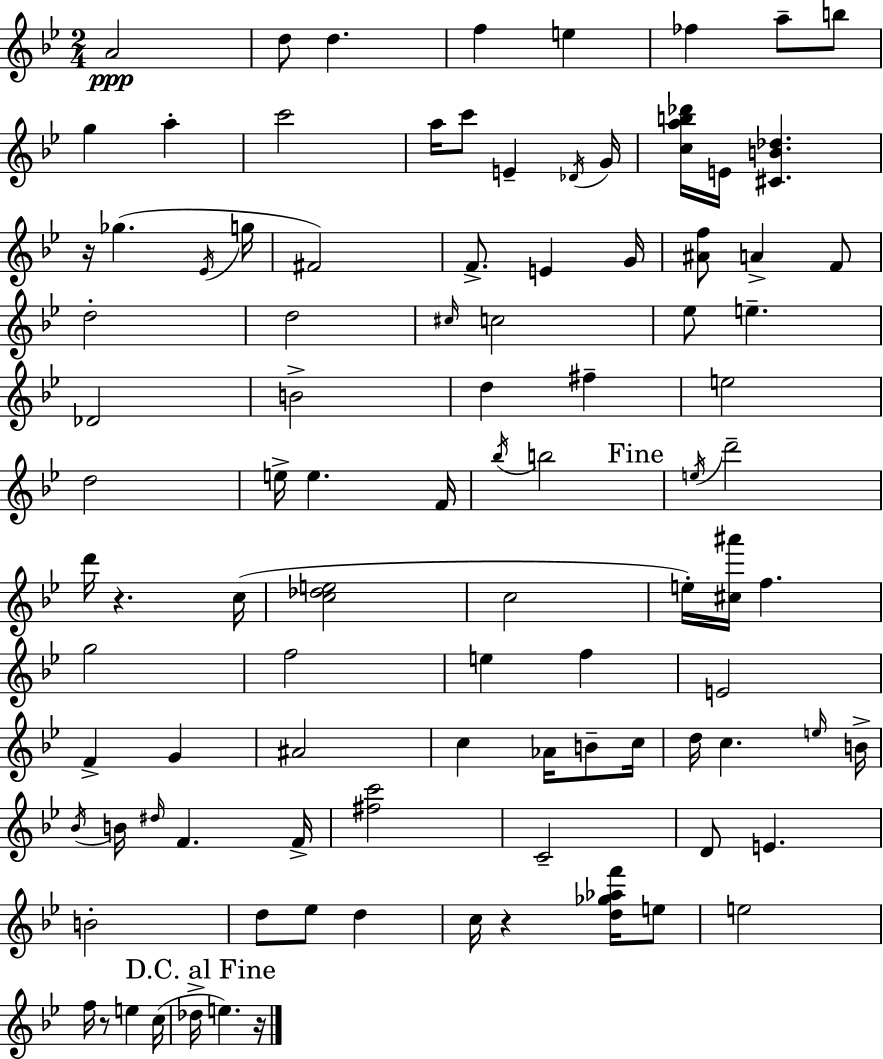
A4/h D5/e D5/q. F5/q E5/q Fb5/q A5/e B5/e G5/q A5/q C6/h A5/s C6/e E4/q {Db4/s} G4/s [C5,A5,B5,Db6]/s E4/s [C#4,B4,Db5]/q. R/s Gb5/q. {Eb4/s} G5/s F#4/h F4/e. E4/q G4/s [A#4,F5]/e A4/q F4/e D5/h D5/h {C#5/s} C5/h Eb5/e E5/q. Db4/h B4/h D5/q F#5/q E5/h D5/h E5/s E5/q. F4/s {Bb5/s} B5/h {E5/s} D6/h D6/s R/q. C5/s [C5,Db5,E5]/h C5/h E5/s [C#5,A#6]/s F5/q. G5/h F5/h E5/q F5/q E4/h F4/q G4/q A#4/h C5/q Ab4/s B4/e C5/s D5/s C5/q. {E5/s} B4/s {Bb4/s} B4/s {D#5/s} F4/q. F4/s [F#5,C6]/h C4/h D4/e E4/q. B4/h D5/e Eb5/e D5/q C5/s R/q [D5,Gb5,Ab5,F6]/s E5/e E5/h F5/s R/e E5/q C5/s Db5/s E5/q. R/s